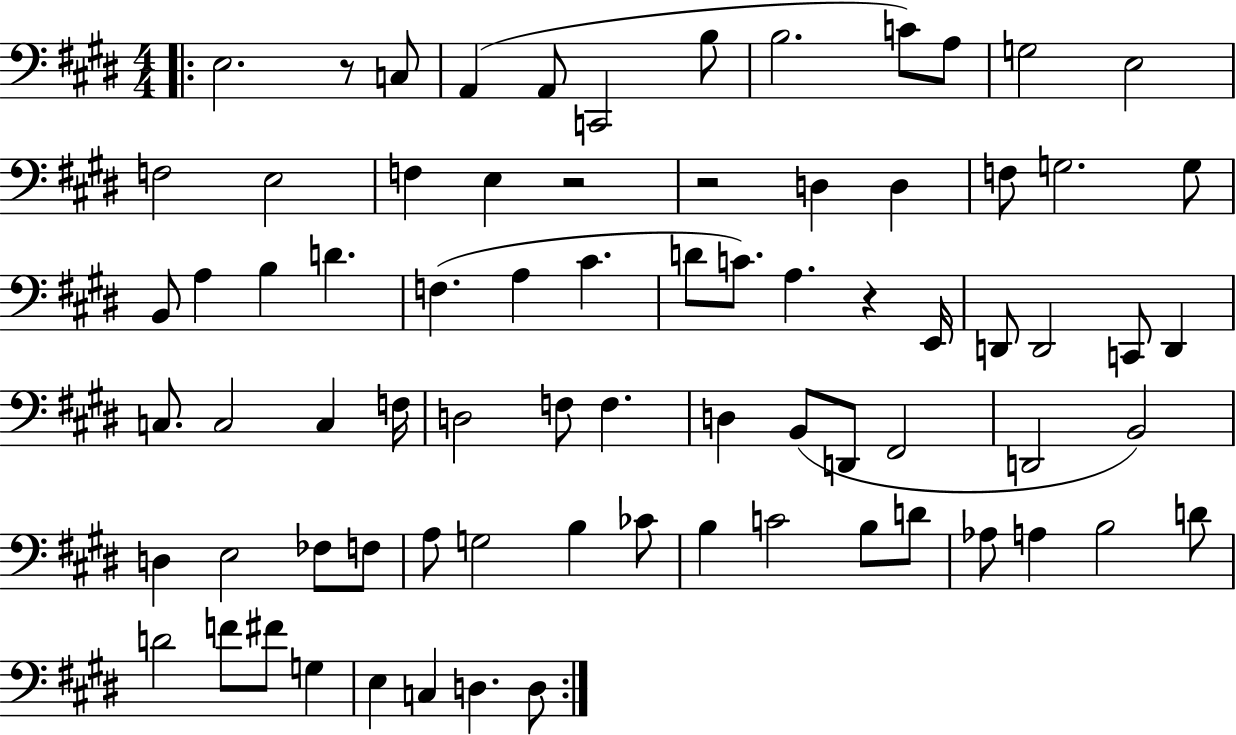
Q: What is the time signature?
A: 4/4